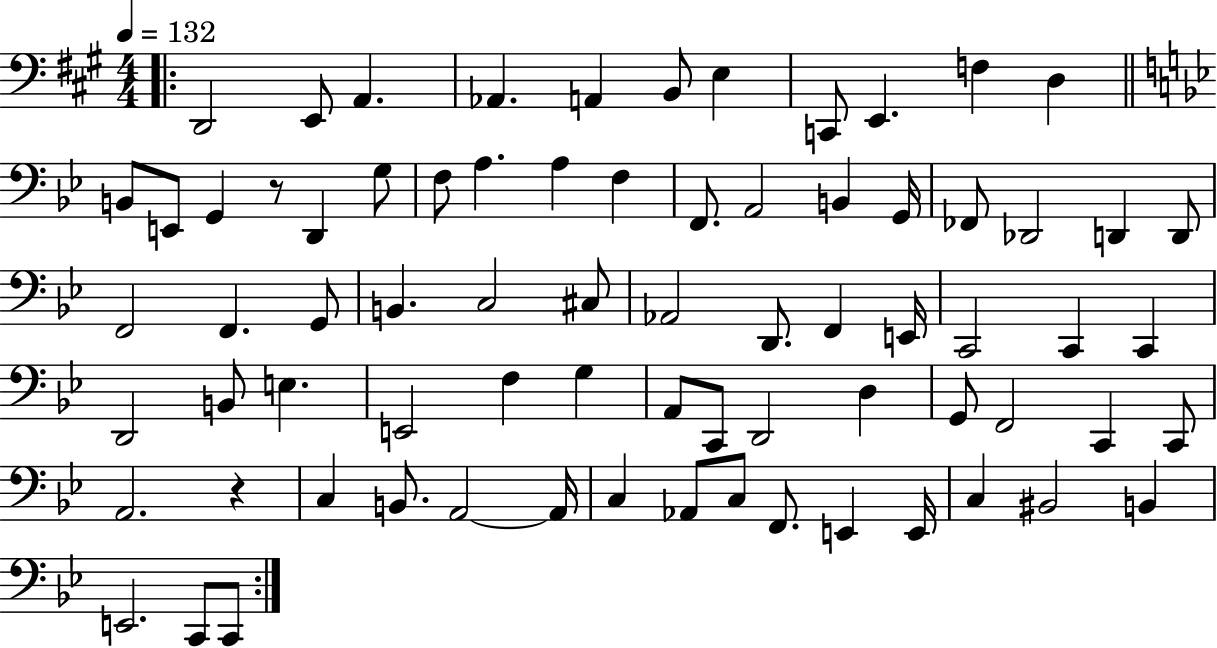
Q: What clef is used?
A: bass